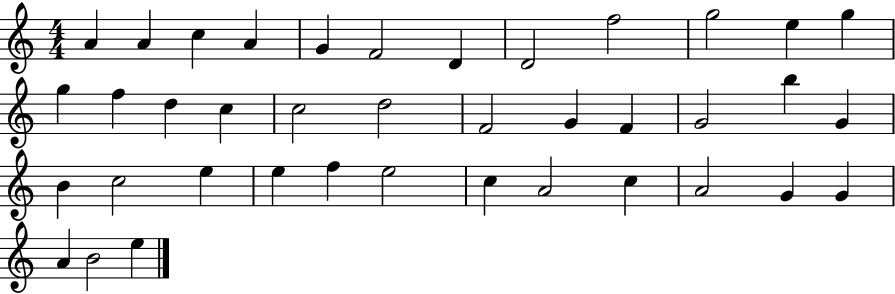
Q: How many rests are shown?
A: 0